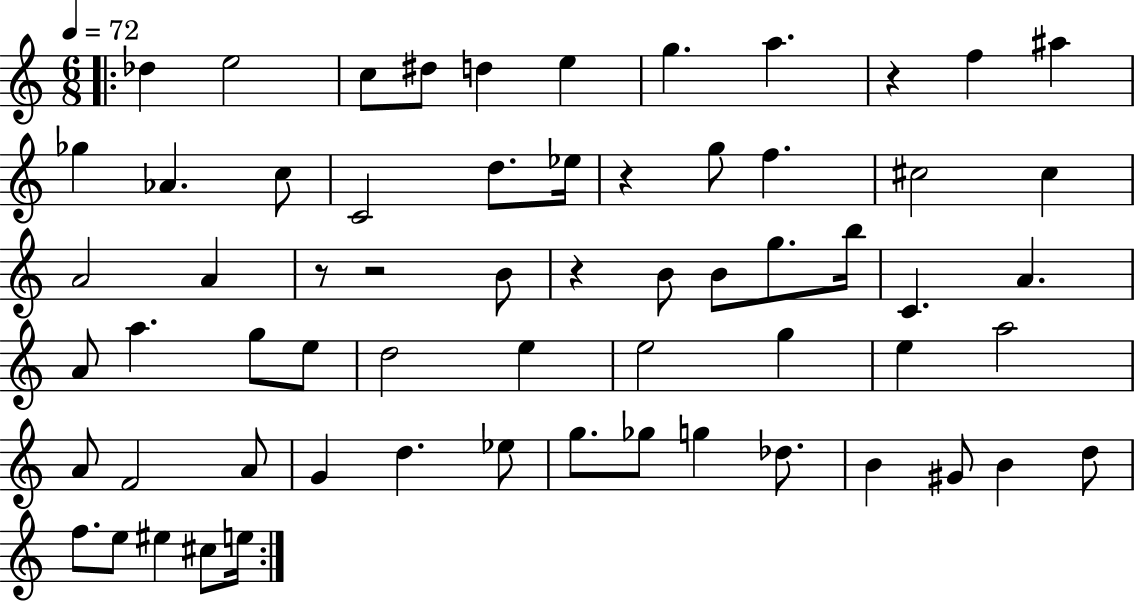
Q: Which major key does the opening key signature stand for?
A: C major